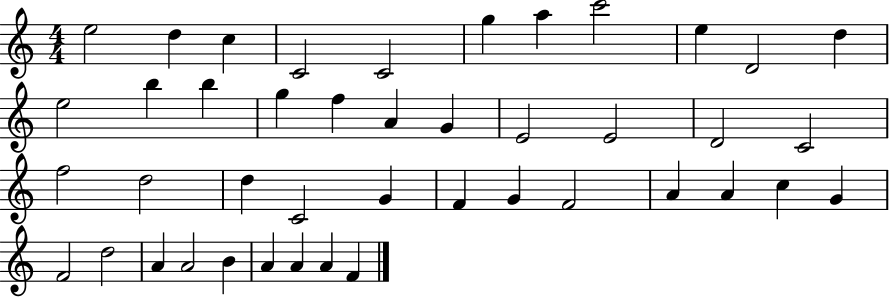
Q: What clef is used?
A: treble